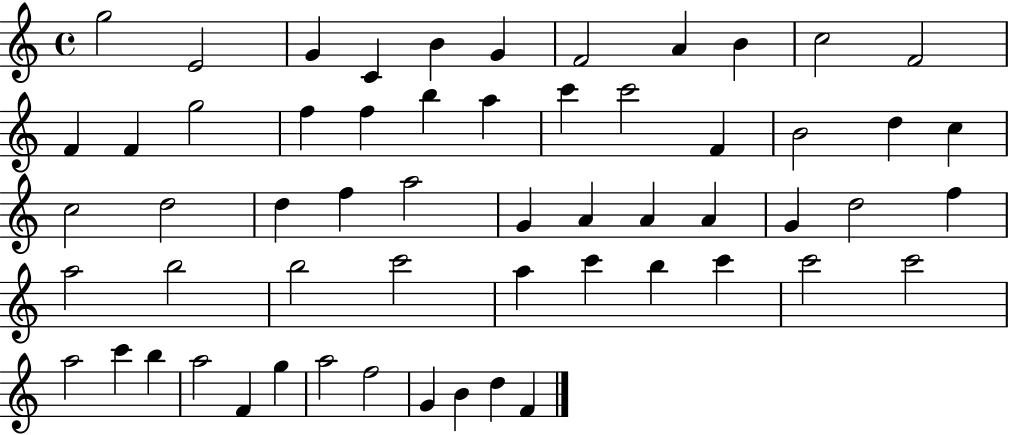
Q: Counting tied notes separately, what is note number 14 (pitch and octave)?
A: G5